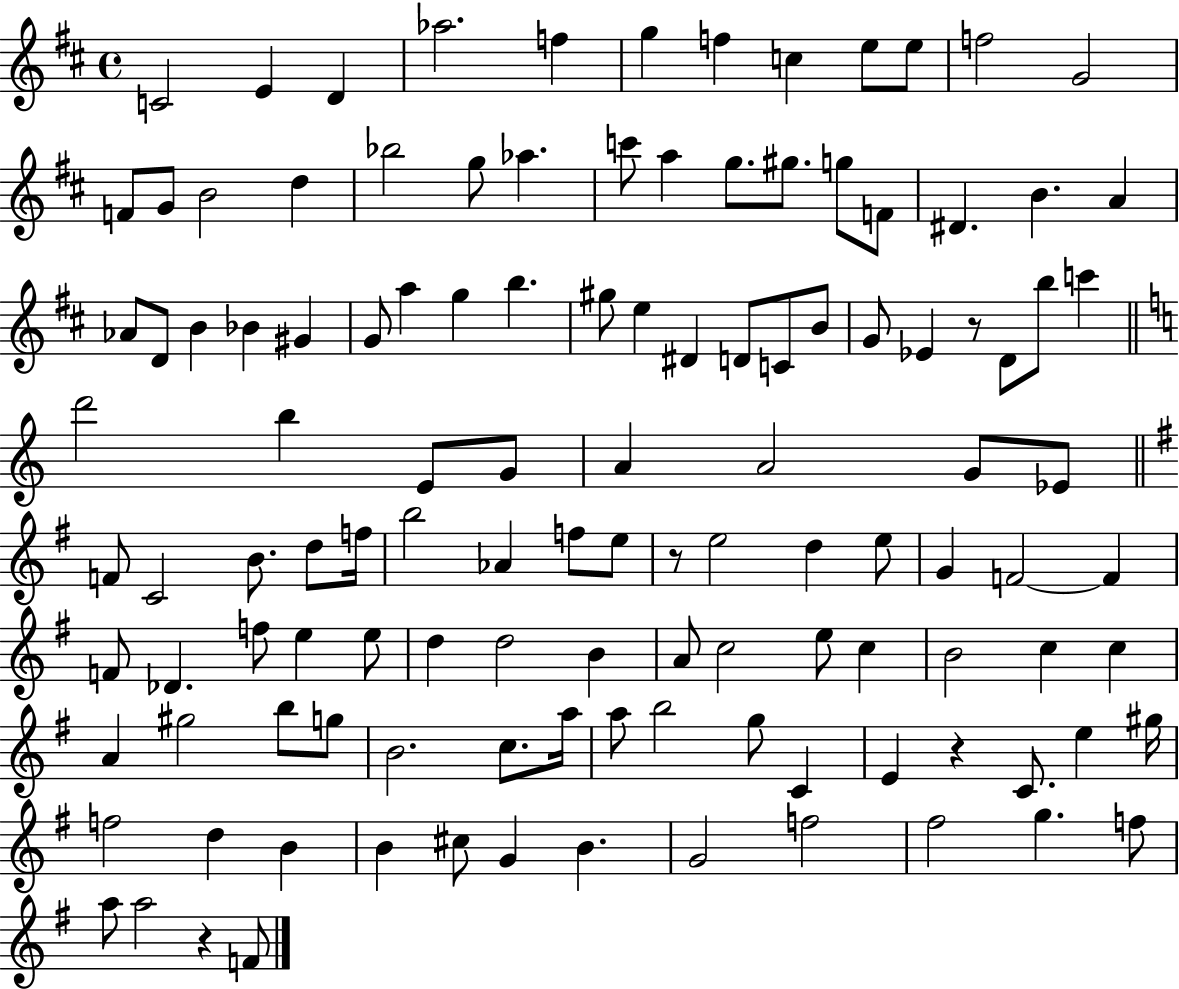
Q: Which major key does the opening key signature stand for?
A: D major